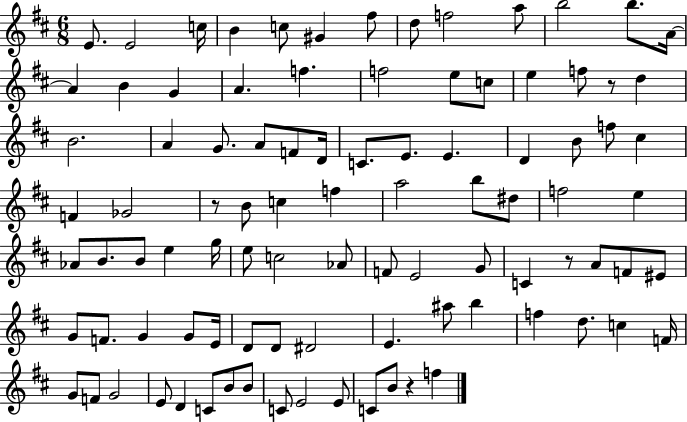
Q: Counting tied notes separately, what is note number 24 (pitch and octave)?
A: D5